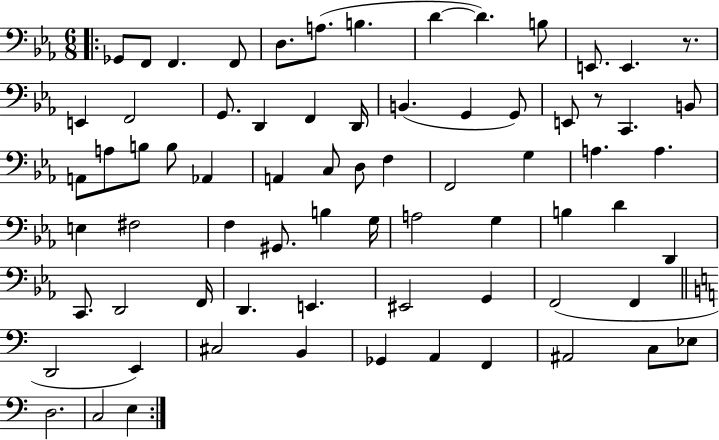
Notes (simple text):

Gb2/e F2/e F2/q. F2/e D3/e. A3/e. B3/q. D4/q D4/q. B3/e E2/e. E2/q. R/e. E2/q F2/h G2/e. D2/q F2/q D2/s B2/q. G2/q G2/e E2/e R/e C2/q. B2/e A2/e A3/e B3/e B3/e Ab2/q A2/q C3/e D3/e F3/q F2/h G3/q A3/q. A3/q. E3/q F#3/h F3/q G#2/e. B3/q G3/s A3/h G3/q B3/q D4/q D2/q C2/e. D2/h F2/s D2/q. E2/q. E#2/h G2/q F2/h F2/q D2/h E2/q C#3/h B2/q Gb2/q A2/q F2/q A#2/h C3/e Eb3/e D3/h. C3/h E3/q